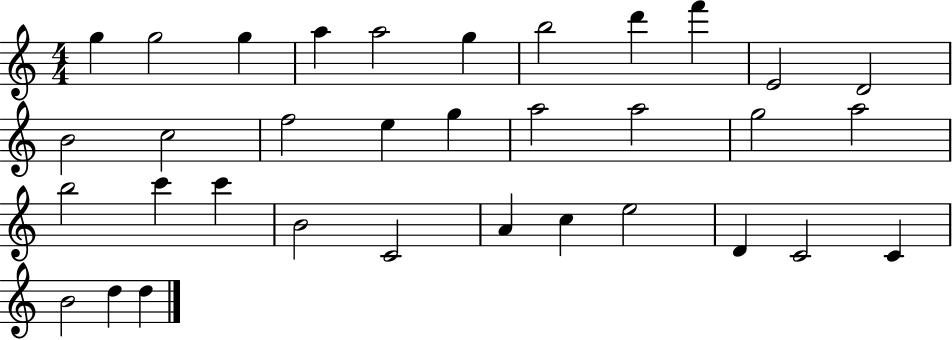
G5/q G5/h G5/q A5/q A5/h G5/q B5/h D6/q F6/q E4/h D4/h B4/h C5/h F5/h E5/q G5/q A5/h A5/h G5/h A5/h B5/h C6/q C6/q B4/h C4/h A4/q C5/q E5/h D4/q C4/h C4/q B4/h D5/q D5/q